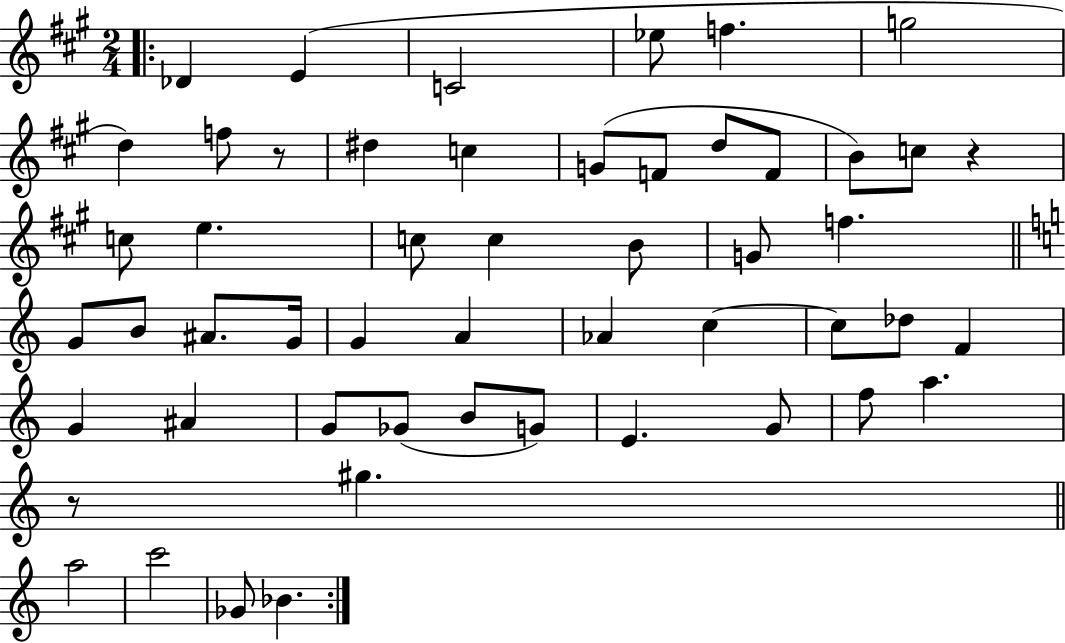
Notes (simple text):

Db4/q E4/q C4/h Eb5/e F5/q. G5/h D5/q F5/e R/e D#5/q C5/q G4/e F4/e D5/e F4/e B4/e C5/e R/q C5/e E5/q. C5/e C5/q B4/e G4/e F5/q. G4/e B4/e A#4/e. G4/s G4/q A4/q Ab4/q C5/q C5/e Db5/e F4/q G4/q A#4/q G4/e Gb4/e B4/e G4/e E4/q. G4/e F5/e A5/q. R/e G#5/q. A5/h C6/h Gb4/e Bb4/q.